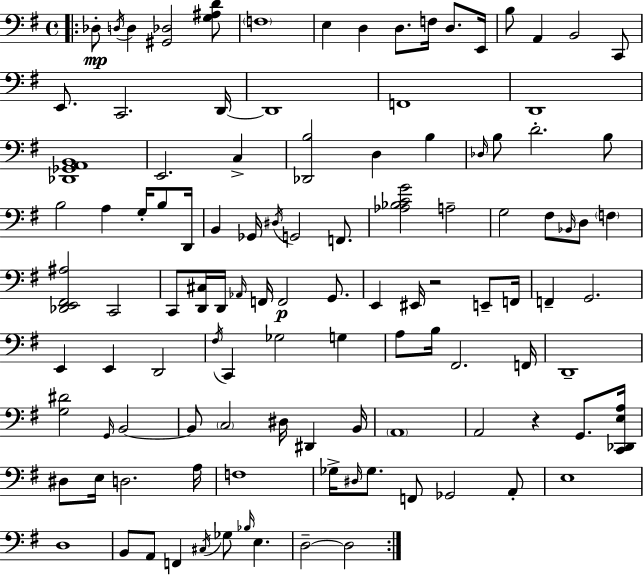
{
  \clef bass
  \time 4/4
  \defaultTimeSignature
  \key e \minor
  \repeat volta 2 { \bar ".|:" des8-.\mp \acciaccatura { d16 } d4 <gis, des>2 <g ais d'>8 | \parenthesize f1 | e4 d4 d8. f16 d8. e,16 | b8 a,4 b,2 c,8 | \break e,8. c,2. d,16~ | d,1 | f,1 | d,1 | \break <des, ges, a, b,>1 | e,2. c4-> | <des, b>2 d4 b4 | \grace { des16 } b8 d'2.-. b8 | \break b2 a4 g16-. b8 d,16 | b,4 ges,16 \acciaccatura { dis16 } g,2 f,8. | <aes bes c' g'>2 a2-- | g2 fis8 \grace { bes,16 } d8 \parenthesize f4 | \break <des, e, fis, ais>2 c,2 | c,8 <d, cis>16 d,16 \grace { aes,16 } f,16 f,2\p g,8. | e,4 eis,16 r2 e,8-- f,16 | f,4-- g,2. | \break e,4 e,4 d,2 | \acciaccatura { fis16 } c,4 ges2 g4 | a8 b16 fis,2. f,16 | d,1-- | \break <g dis'>2 \grace { g,16 } b,2~ | b,8 \parenthesize c2 dis16 dis,4 b,16 | \parenthesize a,1 | a,2 r4 g,8. <c, des, e a>16 | \break dis8 e16 d2. a16 | f1 | ges16-> \grace { dis16 } ges8. f,8 ges,2 a,8-. | e1 | \break d1 | b,8 a,8 f,4 \acciaccatura { cis16 } ges8 \grace { bes16 } e4. | d2--~ d2 | }
}